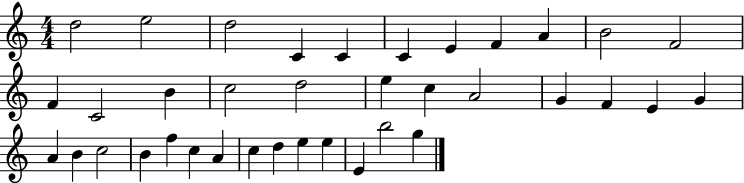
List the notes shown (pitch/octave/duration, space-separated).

D5/h E5/h D5/h C4/q C4/q C4/q E4/q F4/q A4/q B4/h F4/h F4/q C4/h B4/q C5/h D5/h E5/q C5/q A4/h G4/q F4/q E4/q G4/q A4/q B4/q C5/h B4/q F5/q C5/q A4/q C5/q D5/q E5/q E5/q E4/q B5/h G5/q